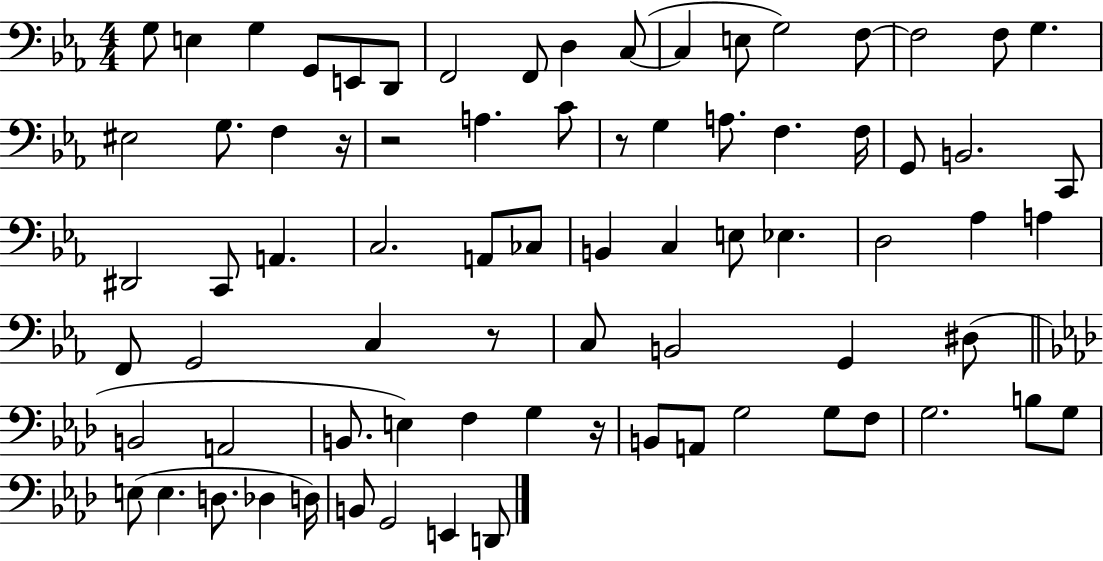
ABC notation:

X:1
T:
M:4/4
L:1/8
K:Eb clef=bass
G, =E,2 G,2 G,, =E,, D,, | F,,4 F,, D,2 (C,- | C,2 =E, G,4) F,- | F,4 F, G,3 |
^E,4 G,3/2 F,2 z/2 | z4 =A,3 C | z G,2 =A,3/2 F,3 F,/2 | G,, =B,,6 C,, |
^D,,4 C,, =A,,3 | C,6 =A,, _C, | =B,,2 C,2 =E, _E,3 | D,4 A,2 =A,2 |
F,, G,,4 C,2 z | C, =B,,4 G,,2 (^D, ||
K:Ab clef=bass
=B,,4 =A,,4 | =B,,3/2 =E,2) F,2 G,2 z/2 | =B,, =A,, G,4 G, F, | G,6 =B, G, |
(=E, =E,3 =D,3/2 _D,2 =D,/2) | =B,, G,,4 =E,,2 =D,, |]